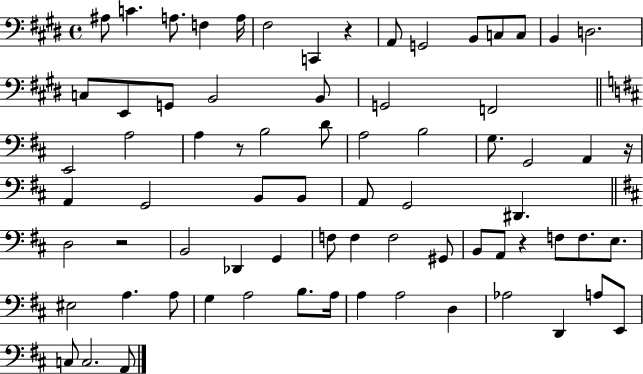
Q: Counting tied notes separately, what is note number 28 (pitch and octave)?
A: B3